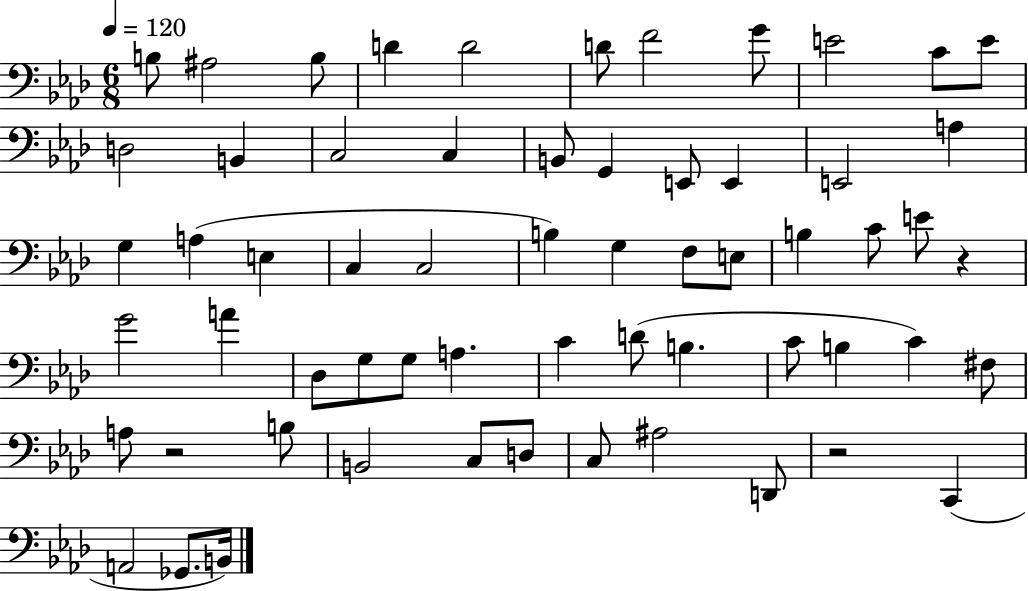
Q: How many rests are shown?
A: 3